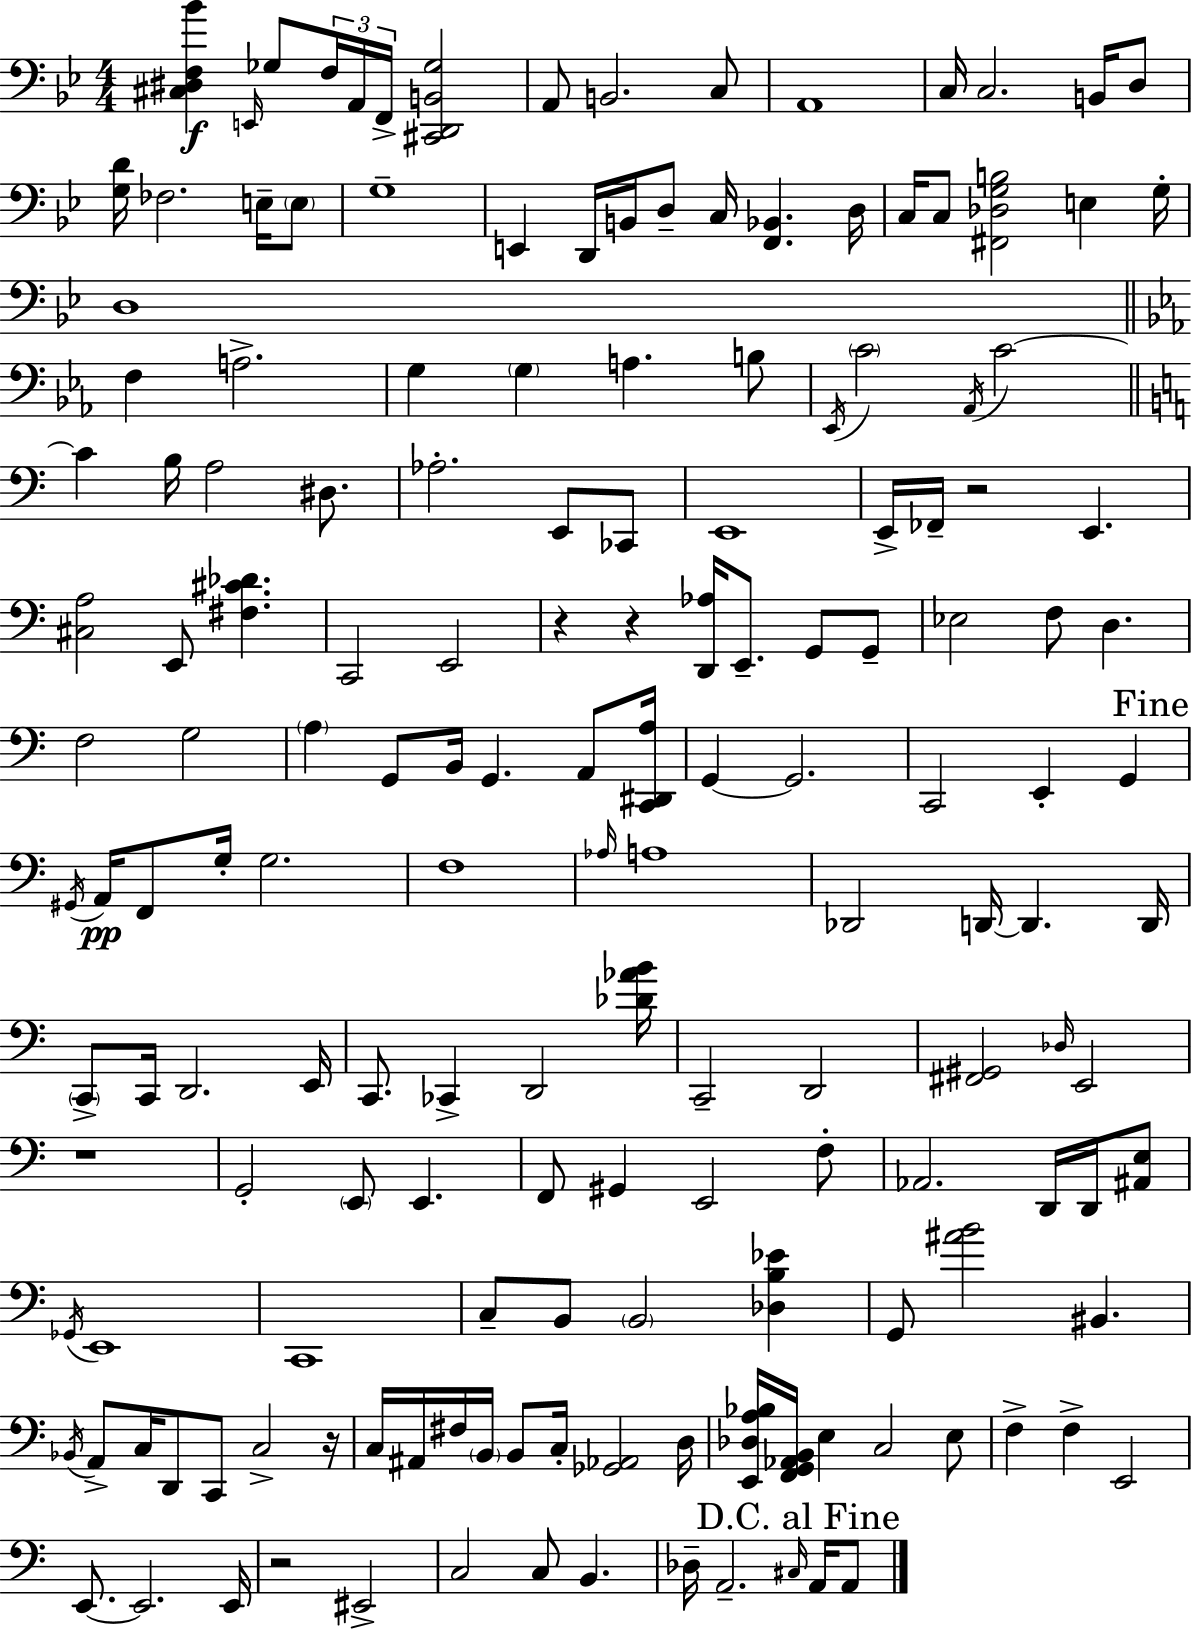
[C#3,D#3,F3,Bb4]/q {E2/s} Gb3/e 3(F3/s A2/s F2/s) [C#2,D2,B2,Gb3]/h A2/e B2/h. C3/e A2/w C3/s C3/h. B2/s D3/e [G3,D4]/s Fb3/h. E3/s E3/e G3/w E2/q D2/s B2/s D3/e C3/s [F2,Bb2]/q. D3/s C3/s C3/e [F#2,Db3,G3,B3]/h E3/q G3/s D3/w F3/q A3/h. G3/q G3/q A3/q. B3/e {Eb2/s} C4/h {Ab2/s} C4/h C4/q B3/s A3/h D#3/e. Ab3/h. E2/e Cb2/e E2/w E2/s Fb2/s R/h E2/q. [C#3,A3]/h E2/e [F#3,C#4,Db4]/q. C2/h E2/h R/q R/q [D2,Ab3]/s E2/e. G2/e G2/e Eb3/h F3/e D3/q. F3/h G3/h A3/q G2/e B2/s G2/q. A2/e [C2,D#2,A3]/s G2/q G2/h. C2/h E2/q G2/q {G#2/s} A2/s F2/e G3/s G3/h. F3/w {Ab3/s} A3/w Db2/h D2/s D2/q. D2/s C2/e C2/s D2/h. E2/s C2/e. Cb2/q D2/h [Db4,Ab4,B4]/s C2/h D2/h [F#2,G#2]/h {Db3/s} E2/h R/w G2/h E2/e E2/q. F2/e G#2/q E2/h F3/e Ab2/h. D2/s D2/s [A#2,E3]/e {Gb2/s} E2/w C2/w C3/e B2/e B2/h [Db3,B3,Eb4]/q G2/e [A#4,B4]/h B#2/q. {Bb2/s} A2/e C3/s D2/e C2/e C3/h R/s C3/s A#2/s F#3/s B2/s B2/e C3/s [Gb2,Ab2]/h D3/s [E2,Db3,A3,Bb3]/s [F2,G2,Ab2,B2]/s E3/q C3/h E3/e F3/q F3/q E2/h E2/e. E2/h. E2/s R/h E#2/h C3/h C3/e B2/q. Db3/s A2/h. {C#3/s} A2/s A2/e